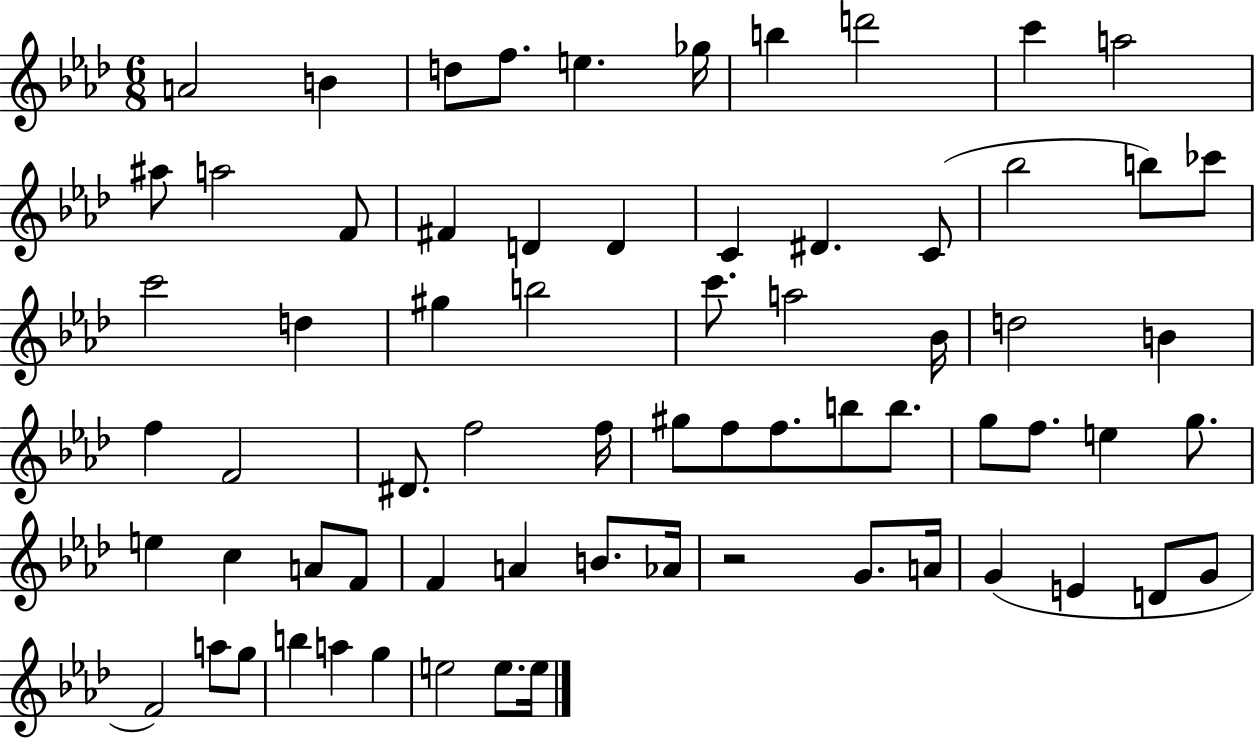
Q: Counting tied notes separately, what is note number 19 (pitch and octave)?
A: C4